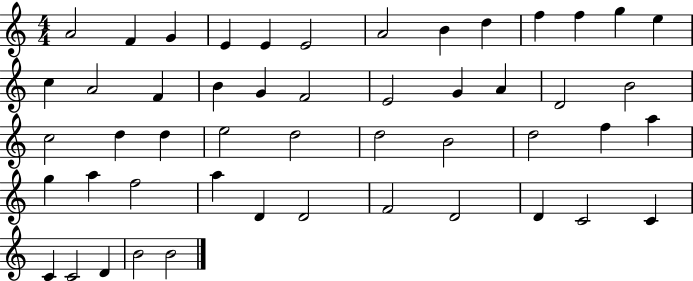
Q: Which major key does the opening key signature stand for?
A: C major